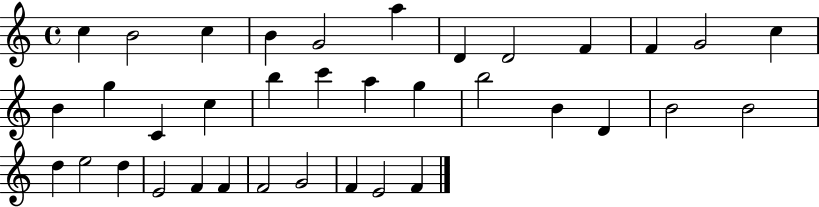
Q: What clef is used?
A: treble